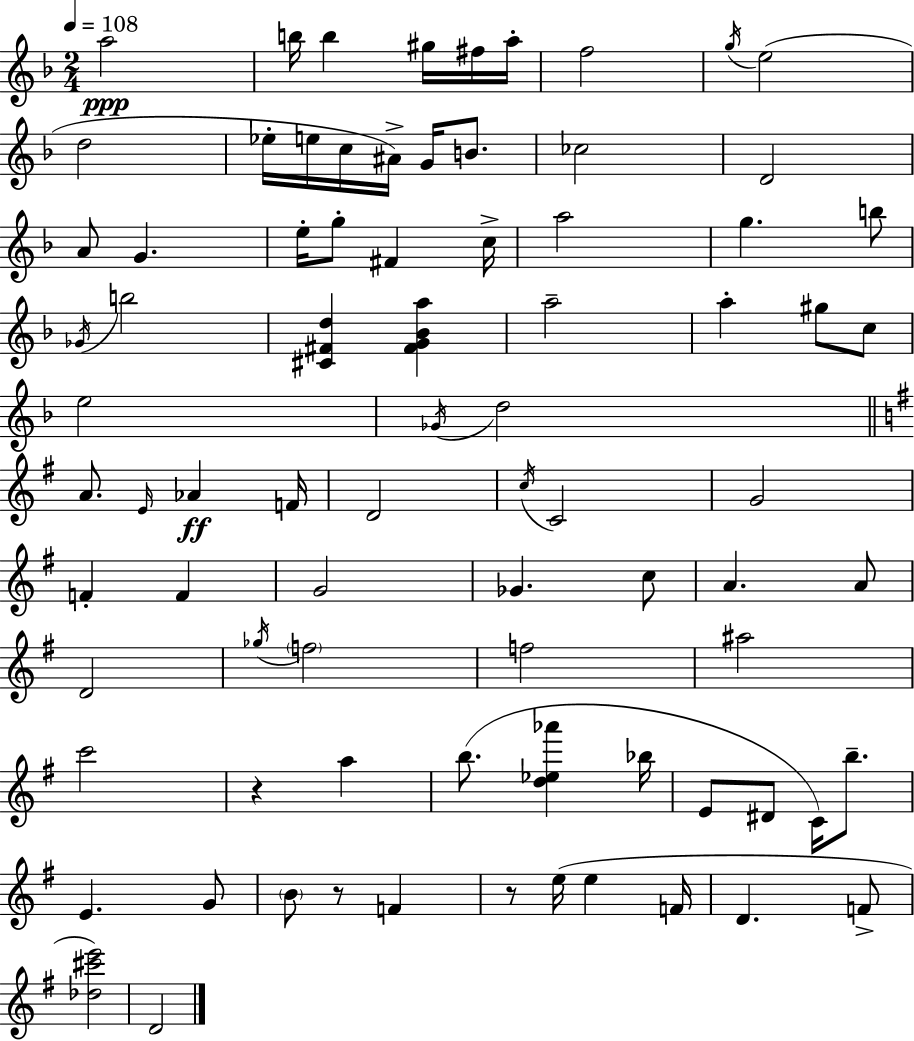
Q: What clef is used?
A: treble